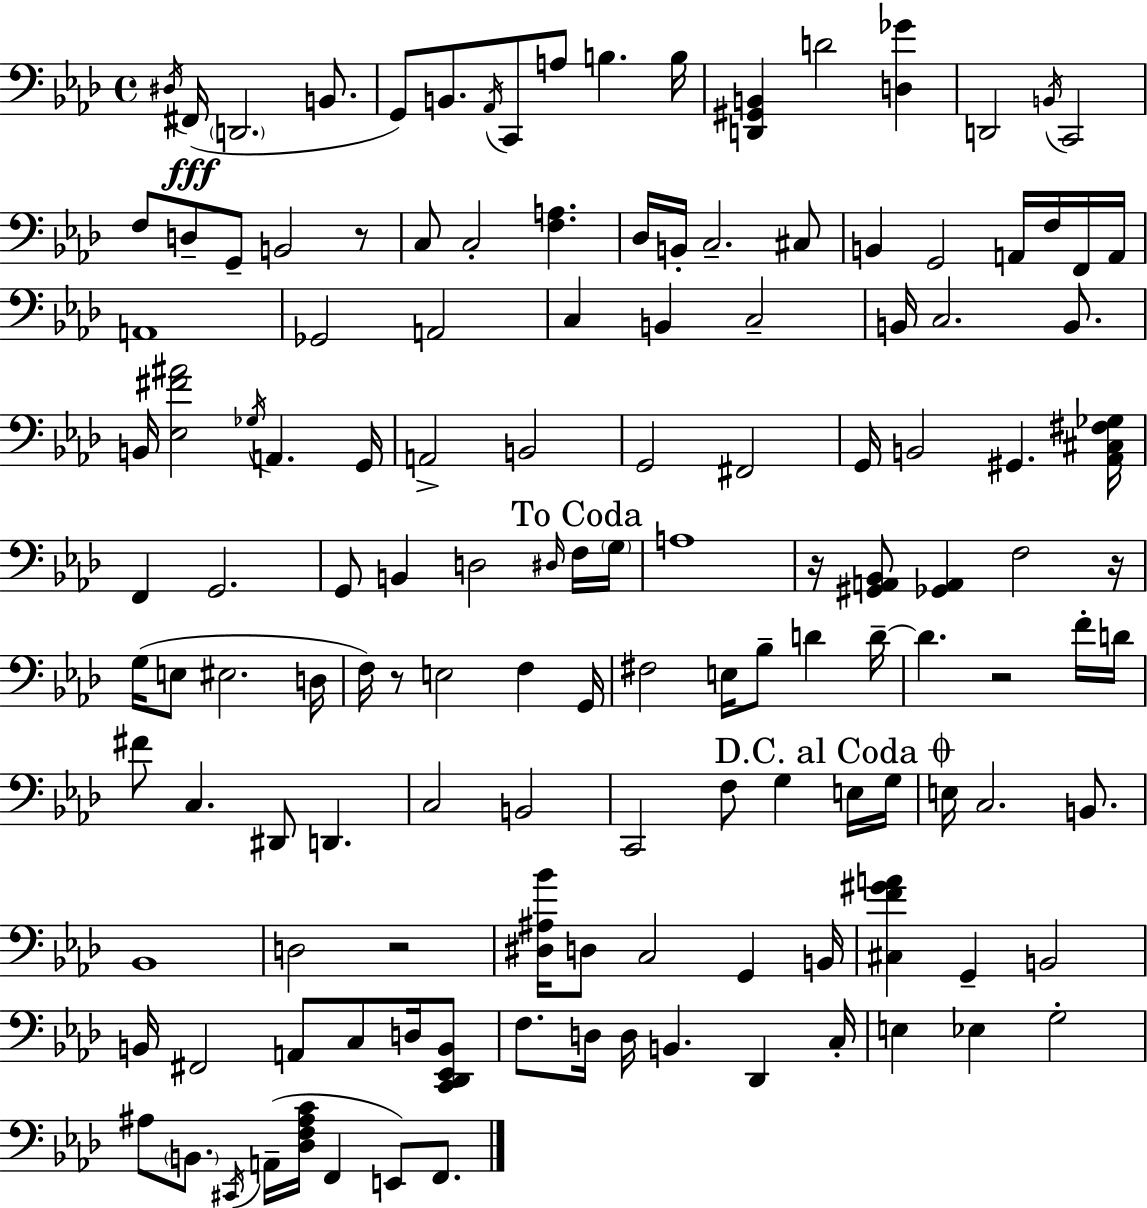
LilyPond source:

{
  \clef bass
  \time 4/4
  \defaultTimeSignature
  \key aes \major
  \acciaccatura { dis16 }\fff fis,16( \parenthesize d,2. b,8. | g,8) b,8. \acciaccatura { aes,16 } c,8 a8 b4. b16 | <d, gis, b,>4 d'2 <d ges'>4 | d,2 \acciaccatura { b,16 } c,2 | \break f8 d8-- g,8-- b,2 r8 | c8 c2-. <f a>4. | des16 b,16-. c2.-- cis8 | b,4 g,2 a,16 f16 f,16 a,16 | \break a,1 | ges,2 a,2 | c4 b,4 c2-- | b,16 c2. b,8. | \break b,16 <ees fis' ais'>2 \acciaccatura { ges16 } a,4. g,16 | a,2-> b,2 | g,2 fis,2 | g,16 b,2 gis,4. <aes, cis fis ges>16 | \break f,4 g,2. | g,8 b,4 d2 \grace { dis16 } f16 \parenthesize g16 | \once \override Score.RehearsalMark.break-visibility = #begin-of-line-invisible \once \override Score.RehearsalMark.self-alignment-X = #RIGHT \mark "To Coda" a1 | r16 <gis, a, bes,>8 <ges, a,>4 f2 r16 | \break g16( e8 eis2. d16 | f16) r8 e2 f4 g,16 | fis2 e16 bes8-- d'4 d'16--~ | d'4. r2 f'16-. d'16 | \break fis'8 c4. dis,8 d,4. | c2 b,2 | c,2 f8 g4 e16 g16 | \once \override Score.RehearsalMark.break-visibility = #begin-of-line-invisible \once \override Score.RehearsalMark.self-alignment-X = #RIGHT \mark "D.C. al Coda" <>^\markup { \musicglyph "scripts.coda" } e16 c2. b,8. | \break bes,1 | d2 r2 | <dis ais bes'>16 d8 c2 g,4 b,16 | <cis f' gis' a'>4 g,4-- b,2 | \break b,16 fis,2 a,8 c8 d16 <c, des, ees, b,>8 | f8. d16 d16 b,4. des,4 c16-. | e4 ees4 g2-. | ais8 \parenthesize b,8. \acciaccatura { cis,16 }( a,16-- <des f ais c'>16 f,4 e,8) f,8. | \break \bar "|."
}